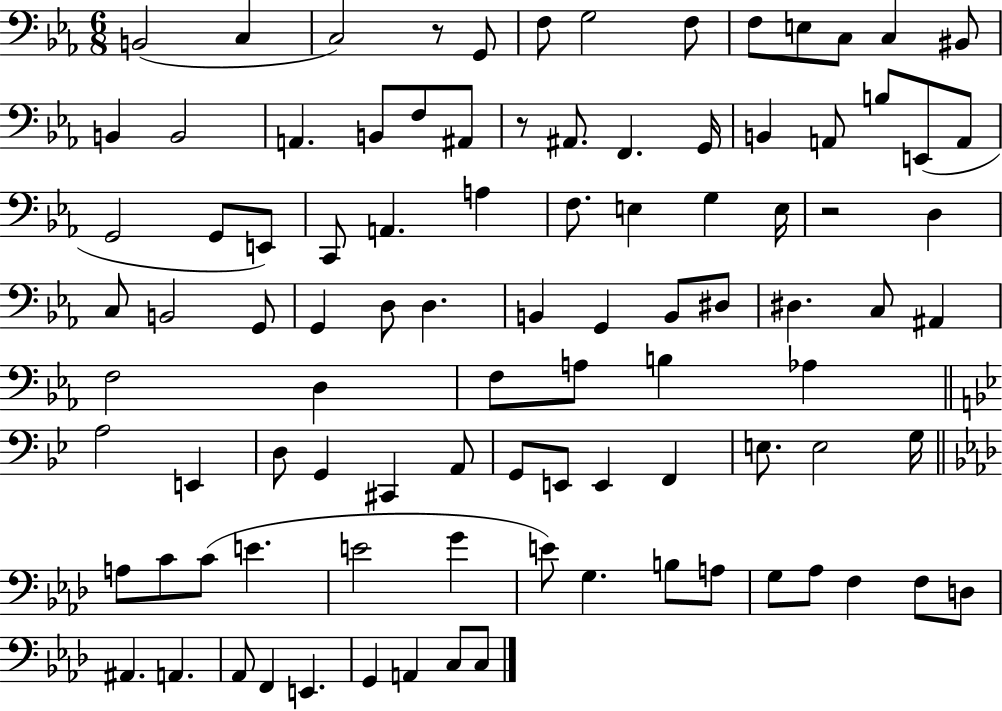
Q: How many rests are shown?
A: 3